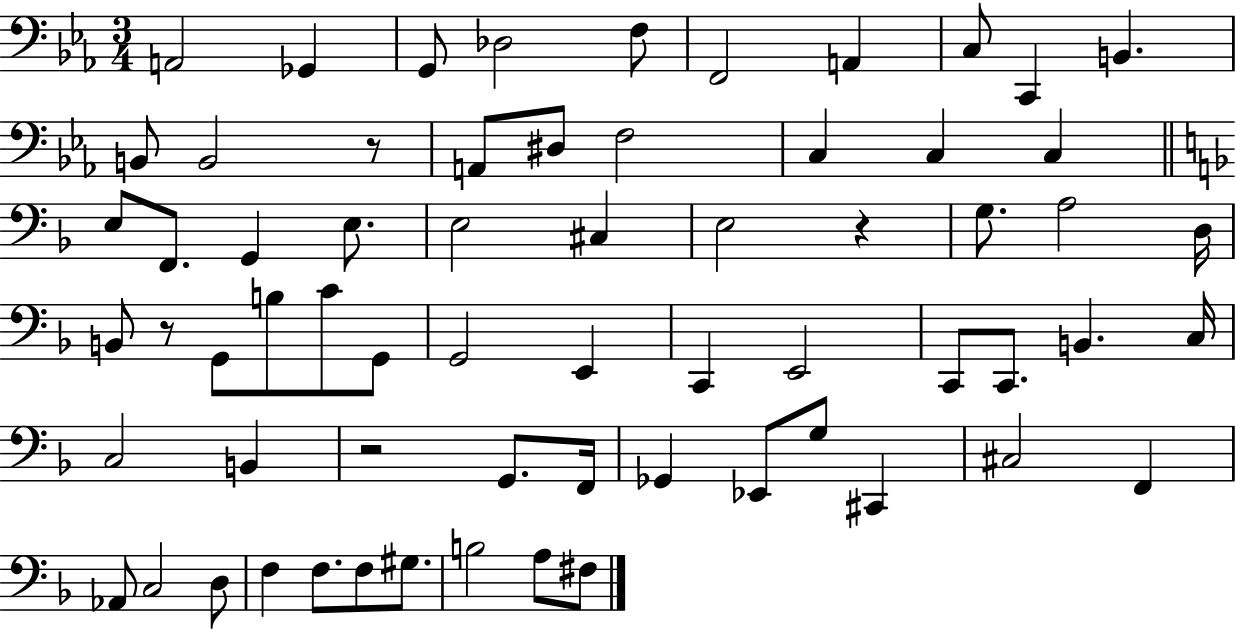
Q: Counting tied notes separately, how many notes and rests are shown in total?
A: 65